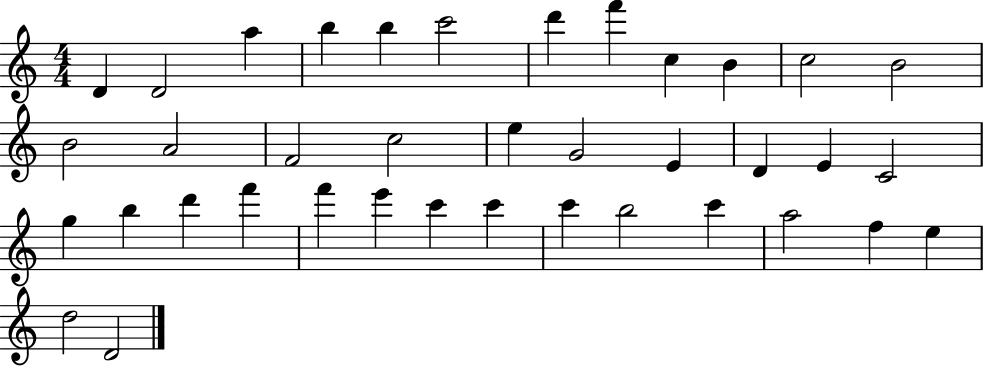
D4/q D4/h A5/q B5/q B5/q C6/h D6/q F6/q C5/q B4/q C5/h B4/h B4/h A4/h F4/h C5/h E5/q G4/h E4/q D4/q E4/q C4/h G5/q B5/q D6/q F6/q F6/q E6/q C6/q C6/q C6/q B5/h C6/q A5/h F5/q E5/q D5/h D4/h